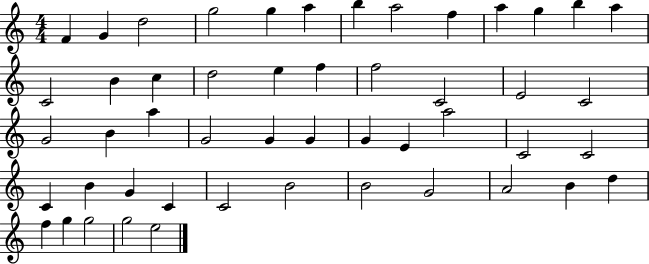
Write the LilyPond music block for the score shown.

{
  \clef treble
  \numericTimeSignature
  \time 4/4
  \key c \major
  f'4 g'4 d''2 | g''2 g''4 a''4 | b''4 a''2 f''4 | a''4 g''4 b''4 a''4 | \break c'2 b'4 c''4 | d''2 e''4 f''4 | f''2 c'2 | e'2 c'2 | \break g'2 b'4 a''4 | g'2 g'4 g'4 | g'4 e'4 a''2 | c'2 c'2 | \break c'4 b'4 g'4 c'4 | c'2 b'2 | b'2 g'2 | a'2 b'4 d''4 | \break f''4 g''4 g''2 | g''2 e''2 | \bar "|."
}